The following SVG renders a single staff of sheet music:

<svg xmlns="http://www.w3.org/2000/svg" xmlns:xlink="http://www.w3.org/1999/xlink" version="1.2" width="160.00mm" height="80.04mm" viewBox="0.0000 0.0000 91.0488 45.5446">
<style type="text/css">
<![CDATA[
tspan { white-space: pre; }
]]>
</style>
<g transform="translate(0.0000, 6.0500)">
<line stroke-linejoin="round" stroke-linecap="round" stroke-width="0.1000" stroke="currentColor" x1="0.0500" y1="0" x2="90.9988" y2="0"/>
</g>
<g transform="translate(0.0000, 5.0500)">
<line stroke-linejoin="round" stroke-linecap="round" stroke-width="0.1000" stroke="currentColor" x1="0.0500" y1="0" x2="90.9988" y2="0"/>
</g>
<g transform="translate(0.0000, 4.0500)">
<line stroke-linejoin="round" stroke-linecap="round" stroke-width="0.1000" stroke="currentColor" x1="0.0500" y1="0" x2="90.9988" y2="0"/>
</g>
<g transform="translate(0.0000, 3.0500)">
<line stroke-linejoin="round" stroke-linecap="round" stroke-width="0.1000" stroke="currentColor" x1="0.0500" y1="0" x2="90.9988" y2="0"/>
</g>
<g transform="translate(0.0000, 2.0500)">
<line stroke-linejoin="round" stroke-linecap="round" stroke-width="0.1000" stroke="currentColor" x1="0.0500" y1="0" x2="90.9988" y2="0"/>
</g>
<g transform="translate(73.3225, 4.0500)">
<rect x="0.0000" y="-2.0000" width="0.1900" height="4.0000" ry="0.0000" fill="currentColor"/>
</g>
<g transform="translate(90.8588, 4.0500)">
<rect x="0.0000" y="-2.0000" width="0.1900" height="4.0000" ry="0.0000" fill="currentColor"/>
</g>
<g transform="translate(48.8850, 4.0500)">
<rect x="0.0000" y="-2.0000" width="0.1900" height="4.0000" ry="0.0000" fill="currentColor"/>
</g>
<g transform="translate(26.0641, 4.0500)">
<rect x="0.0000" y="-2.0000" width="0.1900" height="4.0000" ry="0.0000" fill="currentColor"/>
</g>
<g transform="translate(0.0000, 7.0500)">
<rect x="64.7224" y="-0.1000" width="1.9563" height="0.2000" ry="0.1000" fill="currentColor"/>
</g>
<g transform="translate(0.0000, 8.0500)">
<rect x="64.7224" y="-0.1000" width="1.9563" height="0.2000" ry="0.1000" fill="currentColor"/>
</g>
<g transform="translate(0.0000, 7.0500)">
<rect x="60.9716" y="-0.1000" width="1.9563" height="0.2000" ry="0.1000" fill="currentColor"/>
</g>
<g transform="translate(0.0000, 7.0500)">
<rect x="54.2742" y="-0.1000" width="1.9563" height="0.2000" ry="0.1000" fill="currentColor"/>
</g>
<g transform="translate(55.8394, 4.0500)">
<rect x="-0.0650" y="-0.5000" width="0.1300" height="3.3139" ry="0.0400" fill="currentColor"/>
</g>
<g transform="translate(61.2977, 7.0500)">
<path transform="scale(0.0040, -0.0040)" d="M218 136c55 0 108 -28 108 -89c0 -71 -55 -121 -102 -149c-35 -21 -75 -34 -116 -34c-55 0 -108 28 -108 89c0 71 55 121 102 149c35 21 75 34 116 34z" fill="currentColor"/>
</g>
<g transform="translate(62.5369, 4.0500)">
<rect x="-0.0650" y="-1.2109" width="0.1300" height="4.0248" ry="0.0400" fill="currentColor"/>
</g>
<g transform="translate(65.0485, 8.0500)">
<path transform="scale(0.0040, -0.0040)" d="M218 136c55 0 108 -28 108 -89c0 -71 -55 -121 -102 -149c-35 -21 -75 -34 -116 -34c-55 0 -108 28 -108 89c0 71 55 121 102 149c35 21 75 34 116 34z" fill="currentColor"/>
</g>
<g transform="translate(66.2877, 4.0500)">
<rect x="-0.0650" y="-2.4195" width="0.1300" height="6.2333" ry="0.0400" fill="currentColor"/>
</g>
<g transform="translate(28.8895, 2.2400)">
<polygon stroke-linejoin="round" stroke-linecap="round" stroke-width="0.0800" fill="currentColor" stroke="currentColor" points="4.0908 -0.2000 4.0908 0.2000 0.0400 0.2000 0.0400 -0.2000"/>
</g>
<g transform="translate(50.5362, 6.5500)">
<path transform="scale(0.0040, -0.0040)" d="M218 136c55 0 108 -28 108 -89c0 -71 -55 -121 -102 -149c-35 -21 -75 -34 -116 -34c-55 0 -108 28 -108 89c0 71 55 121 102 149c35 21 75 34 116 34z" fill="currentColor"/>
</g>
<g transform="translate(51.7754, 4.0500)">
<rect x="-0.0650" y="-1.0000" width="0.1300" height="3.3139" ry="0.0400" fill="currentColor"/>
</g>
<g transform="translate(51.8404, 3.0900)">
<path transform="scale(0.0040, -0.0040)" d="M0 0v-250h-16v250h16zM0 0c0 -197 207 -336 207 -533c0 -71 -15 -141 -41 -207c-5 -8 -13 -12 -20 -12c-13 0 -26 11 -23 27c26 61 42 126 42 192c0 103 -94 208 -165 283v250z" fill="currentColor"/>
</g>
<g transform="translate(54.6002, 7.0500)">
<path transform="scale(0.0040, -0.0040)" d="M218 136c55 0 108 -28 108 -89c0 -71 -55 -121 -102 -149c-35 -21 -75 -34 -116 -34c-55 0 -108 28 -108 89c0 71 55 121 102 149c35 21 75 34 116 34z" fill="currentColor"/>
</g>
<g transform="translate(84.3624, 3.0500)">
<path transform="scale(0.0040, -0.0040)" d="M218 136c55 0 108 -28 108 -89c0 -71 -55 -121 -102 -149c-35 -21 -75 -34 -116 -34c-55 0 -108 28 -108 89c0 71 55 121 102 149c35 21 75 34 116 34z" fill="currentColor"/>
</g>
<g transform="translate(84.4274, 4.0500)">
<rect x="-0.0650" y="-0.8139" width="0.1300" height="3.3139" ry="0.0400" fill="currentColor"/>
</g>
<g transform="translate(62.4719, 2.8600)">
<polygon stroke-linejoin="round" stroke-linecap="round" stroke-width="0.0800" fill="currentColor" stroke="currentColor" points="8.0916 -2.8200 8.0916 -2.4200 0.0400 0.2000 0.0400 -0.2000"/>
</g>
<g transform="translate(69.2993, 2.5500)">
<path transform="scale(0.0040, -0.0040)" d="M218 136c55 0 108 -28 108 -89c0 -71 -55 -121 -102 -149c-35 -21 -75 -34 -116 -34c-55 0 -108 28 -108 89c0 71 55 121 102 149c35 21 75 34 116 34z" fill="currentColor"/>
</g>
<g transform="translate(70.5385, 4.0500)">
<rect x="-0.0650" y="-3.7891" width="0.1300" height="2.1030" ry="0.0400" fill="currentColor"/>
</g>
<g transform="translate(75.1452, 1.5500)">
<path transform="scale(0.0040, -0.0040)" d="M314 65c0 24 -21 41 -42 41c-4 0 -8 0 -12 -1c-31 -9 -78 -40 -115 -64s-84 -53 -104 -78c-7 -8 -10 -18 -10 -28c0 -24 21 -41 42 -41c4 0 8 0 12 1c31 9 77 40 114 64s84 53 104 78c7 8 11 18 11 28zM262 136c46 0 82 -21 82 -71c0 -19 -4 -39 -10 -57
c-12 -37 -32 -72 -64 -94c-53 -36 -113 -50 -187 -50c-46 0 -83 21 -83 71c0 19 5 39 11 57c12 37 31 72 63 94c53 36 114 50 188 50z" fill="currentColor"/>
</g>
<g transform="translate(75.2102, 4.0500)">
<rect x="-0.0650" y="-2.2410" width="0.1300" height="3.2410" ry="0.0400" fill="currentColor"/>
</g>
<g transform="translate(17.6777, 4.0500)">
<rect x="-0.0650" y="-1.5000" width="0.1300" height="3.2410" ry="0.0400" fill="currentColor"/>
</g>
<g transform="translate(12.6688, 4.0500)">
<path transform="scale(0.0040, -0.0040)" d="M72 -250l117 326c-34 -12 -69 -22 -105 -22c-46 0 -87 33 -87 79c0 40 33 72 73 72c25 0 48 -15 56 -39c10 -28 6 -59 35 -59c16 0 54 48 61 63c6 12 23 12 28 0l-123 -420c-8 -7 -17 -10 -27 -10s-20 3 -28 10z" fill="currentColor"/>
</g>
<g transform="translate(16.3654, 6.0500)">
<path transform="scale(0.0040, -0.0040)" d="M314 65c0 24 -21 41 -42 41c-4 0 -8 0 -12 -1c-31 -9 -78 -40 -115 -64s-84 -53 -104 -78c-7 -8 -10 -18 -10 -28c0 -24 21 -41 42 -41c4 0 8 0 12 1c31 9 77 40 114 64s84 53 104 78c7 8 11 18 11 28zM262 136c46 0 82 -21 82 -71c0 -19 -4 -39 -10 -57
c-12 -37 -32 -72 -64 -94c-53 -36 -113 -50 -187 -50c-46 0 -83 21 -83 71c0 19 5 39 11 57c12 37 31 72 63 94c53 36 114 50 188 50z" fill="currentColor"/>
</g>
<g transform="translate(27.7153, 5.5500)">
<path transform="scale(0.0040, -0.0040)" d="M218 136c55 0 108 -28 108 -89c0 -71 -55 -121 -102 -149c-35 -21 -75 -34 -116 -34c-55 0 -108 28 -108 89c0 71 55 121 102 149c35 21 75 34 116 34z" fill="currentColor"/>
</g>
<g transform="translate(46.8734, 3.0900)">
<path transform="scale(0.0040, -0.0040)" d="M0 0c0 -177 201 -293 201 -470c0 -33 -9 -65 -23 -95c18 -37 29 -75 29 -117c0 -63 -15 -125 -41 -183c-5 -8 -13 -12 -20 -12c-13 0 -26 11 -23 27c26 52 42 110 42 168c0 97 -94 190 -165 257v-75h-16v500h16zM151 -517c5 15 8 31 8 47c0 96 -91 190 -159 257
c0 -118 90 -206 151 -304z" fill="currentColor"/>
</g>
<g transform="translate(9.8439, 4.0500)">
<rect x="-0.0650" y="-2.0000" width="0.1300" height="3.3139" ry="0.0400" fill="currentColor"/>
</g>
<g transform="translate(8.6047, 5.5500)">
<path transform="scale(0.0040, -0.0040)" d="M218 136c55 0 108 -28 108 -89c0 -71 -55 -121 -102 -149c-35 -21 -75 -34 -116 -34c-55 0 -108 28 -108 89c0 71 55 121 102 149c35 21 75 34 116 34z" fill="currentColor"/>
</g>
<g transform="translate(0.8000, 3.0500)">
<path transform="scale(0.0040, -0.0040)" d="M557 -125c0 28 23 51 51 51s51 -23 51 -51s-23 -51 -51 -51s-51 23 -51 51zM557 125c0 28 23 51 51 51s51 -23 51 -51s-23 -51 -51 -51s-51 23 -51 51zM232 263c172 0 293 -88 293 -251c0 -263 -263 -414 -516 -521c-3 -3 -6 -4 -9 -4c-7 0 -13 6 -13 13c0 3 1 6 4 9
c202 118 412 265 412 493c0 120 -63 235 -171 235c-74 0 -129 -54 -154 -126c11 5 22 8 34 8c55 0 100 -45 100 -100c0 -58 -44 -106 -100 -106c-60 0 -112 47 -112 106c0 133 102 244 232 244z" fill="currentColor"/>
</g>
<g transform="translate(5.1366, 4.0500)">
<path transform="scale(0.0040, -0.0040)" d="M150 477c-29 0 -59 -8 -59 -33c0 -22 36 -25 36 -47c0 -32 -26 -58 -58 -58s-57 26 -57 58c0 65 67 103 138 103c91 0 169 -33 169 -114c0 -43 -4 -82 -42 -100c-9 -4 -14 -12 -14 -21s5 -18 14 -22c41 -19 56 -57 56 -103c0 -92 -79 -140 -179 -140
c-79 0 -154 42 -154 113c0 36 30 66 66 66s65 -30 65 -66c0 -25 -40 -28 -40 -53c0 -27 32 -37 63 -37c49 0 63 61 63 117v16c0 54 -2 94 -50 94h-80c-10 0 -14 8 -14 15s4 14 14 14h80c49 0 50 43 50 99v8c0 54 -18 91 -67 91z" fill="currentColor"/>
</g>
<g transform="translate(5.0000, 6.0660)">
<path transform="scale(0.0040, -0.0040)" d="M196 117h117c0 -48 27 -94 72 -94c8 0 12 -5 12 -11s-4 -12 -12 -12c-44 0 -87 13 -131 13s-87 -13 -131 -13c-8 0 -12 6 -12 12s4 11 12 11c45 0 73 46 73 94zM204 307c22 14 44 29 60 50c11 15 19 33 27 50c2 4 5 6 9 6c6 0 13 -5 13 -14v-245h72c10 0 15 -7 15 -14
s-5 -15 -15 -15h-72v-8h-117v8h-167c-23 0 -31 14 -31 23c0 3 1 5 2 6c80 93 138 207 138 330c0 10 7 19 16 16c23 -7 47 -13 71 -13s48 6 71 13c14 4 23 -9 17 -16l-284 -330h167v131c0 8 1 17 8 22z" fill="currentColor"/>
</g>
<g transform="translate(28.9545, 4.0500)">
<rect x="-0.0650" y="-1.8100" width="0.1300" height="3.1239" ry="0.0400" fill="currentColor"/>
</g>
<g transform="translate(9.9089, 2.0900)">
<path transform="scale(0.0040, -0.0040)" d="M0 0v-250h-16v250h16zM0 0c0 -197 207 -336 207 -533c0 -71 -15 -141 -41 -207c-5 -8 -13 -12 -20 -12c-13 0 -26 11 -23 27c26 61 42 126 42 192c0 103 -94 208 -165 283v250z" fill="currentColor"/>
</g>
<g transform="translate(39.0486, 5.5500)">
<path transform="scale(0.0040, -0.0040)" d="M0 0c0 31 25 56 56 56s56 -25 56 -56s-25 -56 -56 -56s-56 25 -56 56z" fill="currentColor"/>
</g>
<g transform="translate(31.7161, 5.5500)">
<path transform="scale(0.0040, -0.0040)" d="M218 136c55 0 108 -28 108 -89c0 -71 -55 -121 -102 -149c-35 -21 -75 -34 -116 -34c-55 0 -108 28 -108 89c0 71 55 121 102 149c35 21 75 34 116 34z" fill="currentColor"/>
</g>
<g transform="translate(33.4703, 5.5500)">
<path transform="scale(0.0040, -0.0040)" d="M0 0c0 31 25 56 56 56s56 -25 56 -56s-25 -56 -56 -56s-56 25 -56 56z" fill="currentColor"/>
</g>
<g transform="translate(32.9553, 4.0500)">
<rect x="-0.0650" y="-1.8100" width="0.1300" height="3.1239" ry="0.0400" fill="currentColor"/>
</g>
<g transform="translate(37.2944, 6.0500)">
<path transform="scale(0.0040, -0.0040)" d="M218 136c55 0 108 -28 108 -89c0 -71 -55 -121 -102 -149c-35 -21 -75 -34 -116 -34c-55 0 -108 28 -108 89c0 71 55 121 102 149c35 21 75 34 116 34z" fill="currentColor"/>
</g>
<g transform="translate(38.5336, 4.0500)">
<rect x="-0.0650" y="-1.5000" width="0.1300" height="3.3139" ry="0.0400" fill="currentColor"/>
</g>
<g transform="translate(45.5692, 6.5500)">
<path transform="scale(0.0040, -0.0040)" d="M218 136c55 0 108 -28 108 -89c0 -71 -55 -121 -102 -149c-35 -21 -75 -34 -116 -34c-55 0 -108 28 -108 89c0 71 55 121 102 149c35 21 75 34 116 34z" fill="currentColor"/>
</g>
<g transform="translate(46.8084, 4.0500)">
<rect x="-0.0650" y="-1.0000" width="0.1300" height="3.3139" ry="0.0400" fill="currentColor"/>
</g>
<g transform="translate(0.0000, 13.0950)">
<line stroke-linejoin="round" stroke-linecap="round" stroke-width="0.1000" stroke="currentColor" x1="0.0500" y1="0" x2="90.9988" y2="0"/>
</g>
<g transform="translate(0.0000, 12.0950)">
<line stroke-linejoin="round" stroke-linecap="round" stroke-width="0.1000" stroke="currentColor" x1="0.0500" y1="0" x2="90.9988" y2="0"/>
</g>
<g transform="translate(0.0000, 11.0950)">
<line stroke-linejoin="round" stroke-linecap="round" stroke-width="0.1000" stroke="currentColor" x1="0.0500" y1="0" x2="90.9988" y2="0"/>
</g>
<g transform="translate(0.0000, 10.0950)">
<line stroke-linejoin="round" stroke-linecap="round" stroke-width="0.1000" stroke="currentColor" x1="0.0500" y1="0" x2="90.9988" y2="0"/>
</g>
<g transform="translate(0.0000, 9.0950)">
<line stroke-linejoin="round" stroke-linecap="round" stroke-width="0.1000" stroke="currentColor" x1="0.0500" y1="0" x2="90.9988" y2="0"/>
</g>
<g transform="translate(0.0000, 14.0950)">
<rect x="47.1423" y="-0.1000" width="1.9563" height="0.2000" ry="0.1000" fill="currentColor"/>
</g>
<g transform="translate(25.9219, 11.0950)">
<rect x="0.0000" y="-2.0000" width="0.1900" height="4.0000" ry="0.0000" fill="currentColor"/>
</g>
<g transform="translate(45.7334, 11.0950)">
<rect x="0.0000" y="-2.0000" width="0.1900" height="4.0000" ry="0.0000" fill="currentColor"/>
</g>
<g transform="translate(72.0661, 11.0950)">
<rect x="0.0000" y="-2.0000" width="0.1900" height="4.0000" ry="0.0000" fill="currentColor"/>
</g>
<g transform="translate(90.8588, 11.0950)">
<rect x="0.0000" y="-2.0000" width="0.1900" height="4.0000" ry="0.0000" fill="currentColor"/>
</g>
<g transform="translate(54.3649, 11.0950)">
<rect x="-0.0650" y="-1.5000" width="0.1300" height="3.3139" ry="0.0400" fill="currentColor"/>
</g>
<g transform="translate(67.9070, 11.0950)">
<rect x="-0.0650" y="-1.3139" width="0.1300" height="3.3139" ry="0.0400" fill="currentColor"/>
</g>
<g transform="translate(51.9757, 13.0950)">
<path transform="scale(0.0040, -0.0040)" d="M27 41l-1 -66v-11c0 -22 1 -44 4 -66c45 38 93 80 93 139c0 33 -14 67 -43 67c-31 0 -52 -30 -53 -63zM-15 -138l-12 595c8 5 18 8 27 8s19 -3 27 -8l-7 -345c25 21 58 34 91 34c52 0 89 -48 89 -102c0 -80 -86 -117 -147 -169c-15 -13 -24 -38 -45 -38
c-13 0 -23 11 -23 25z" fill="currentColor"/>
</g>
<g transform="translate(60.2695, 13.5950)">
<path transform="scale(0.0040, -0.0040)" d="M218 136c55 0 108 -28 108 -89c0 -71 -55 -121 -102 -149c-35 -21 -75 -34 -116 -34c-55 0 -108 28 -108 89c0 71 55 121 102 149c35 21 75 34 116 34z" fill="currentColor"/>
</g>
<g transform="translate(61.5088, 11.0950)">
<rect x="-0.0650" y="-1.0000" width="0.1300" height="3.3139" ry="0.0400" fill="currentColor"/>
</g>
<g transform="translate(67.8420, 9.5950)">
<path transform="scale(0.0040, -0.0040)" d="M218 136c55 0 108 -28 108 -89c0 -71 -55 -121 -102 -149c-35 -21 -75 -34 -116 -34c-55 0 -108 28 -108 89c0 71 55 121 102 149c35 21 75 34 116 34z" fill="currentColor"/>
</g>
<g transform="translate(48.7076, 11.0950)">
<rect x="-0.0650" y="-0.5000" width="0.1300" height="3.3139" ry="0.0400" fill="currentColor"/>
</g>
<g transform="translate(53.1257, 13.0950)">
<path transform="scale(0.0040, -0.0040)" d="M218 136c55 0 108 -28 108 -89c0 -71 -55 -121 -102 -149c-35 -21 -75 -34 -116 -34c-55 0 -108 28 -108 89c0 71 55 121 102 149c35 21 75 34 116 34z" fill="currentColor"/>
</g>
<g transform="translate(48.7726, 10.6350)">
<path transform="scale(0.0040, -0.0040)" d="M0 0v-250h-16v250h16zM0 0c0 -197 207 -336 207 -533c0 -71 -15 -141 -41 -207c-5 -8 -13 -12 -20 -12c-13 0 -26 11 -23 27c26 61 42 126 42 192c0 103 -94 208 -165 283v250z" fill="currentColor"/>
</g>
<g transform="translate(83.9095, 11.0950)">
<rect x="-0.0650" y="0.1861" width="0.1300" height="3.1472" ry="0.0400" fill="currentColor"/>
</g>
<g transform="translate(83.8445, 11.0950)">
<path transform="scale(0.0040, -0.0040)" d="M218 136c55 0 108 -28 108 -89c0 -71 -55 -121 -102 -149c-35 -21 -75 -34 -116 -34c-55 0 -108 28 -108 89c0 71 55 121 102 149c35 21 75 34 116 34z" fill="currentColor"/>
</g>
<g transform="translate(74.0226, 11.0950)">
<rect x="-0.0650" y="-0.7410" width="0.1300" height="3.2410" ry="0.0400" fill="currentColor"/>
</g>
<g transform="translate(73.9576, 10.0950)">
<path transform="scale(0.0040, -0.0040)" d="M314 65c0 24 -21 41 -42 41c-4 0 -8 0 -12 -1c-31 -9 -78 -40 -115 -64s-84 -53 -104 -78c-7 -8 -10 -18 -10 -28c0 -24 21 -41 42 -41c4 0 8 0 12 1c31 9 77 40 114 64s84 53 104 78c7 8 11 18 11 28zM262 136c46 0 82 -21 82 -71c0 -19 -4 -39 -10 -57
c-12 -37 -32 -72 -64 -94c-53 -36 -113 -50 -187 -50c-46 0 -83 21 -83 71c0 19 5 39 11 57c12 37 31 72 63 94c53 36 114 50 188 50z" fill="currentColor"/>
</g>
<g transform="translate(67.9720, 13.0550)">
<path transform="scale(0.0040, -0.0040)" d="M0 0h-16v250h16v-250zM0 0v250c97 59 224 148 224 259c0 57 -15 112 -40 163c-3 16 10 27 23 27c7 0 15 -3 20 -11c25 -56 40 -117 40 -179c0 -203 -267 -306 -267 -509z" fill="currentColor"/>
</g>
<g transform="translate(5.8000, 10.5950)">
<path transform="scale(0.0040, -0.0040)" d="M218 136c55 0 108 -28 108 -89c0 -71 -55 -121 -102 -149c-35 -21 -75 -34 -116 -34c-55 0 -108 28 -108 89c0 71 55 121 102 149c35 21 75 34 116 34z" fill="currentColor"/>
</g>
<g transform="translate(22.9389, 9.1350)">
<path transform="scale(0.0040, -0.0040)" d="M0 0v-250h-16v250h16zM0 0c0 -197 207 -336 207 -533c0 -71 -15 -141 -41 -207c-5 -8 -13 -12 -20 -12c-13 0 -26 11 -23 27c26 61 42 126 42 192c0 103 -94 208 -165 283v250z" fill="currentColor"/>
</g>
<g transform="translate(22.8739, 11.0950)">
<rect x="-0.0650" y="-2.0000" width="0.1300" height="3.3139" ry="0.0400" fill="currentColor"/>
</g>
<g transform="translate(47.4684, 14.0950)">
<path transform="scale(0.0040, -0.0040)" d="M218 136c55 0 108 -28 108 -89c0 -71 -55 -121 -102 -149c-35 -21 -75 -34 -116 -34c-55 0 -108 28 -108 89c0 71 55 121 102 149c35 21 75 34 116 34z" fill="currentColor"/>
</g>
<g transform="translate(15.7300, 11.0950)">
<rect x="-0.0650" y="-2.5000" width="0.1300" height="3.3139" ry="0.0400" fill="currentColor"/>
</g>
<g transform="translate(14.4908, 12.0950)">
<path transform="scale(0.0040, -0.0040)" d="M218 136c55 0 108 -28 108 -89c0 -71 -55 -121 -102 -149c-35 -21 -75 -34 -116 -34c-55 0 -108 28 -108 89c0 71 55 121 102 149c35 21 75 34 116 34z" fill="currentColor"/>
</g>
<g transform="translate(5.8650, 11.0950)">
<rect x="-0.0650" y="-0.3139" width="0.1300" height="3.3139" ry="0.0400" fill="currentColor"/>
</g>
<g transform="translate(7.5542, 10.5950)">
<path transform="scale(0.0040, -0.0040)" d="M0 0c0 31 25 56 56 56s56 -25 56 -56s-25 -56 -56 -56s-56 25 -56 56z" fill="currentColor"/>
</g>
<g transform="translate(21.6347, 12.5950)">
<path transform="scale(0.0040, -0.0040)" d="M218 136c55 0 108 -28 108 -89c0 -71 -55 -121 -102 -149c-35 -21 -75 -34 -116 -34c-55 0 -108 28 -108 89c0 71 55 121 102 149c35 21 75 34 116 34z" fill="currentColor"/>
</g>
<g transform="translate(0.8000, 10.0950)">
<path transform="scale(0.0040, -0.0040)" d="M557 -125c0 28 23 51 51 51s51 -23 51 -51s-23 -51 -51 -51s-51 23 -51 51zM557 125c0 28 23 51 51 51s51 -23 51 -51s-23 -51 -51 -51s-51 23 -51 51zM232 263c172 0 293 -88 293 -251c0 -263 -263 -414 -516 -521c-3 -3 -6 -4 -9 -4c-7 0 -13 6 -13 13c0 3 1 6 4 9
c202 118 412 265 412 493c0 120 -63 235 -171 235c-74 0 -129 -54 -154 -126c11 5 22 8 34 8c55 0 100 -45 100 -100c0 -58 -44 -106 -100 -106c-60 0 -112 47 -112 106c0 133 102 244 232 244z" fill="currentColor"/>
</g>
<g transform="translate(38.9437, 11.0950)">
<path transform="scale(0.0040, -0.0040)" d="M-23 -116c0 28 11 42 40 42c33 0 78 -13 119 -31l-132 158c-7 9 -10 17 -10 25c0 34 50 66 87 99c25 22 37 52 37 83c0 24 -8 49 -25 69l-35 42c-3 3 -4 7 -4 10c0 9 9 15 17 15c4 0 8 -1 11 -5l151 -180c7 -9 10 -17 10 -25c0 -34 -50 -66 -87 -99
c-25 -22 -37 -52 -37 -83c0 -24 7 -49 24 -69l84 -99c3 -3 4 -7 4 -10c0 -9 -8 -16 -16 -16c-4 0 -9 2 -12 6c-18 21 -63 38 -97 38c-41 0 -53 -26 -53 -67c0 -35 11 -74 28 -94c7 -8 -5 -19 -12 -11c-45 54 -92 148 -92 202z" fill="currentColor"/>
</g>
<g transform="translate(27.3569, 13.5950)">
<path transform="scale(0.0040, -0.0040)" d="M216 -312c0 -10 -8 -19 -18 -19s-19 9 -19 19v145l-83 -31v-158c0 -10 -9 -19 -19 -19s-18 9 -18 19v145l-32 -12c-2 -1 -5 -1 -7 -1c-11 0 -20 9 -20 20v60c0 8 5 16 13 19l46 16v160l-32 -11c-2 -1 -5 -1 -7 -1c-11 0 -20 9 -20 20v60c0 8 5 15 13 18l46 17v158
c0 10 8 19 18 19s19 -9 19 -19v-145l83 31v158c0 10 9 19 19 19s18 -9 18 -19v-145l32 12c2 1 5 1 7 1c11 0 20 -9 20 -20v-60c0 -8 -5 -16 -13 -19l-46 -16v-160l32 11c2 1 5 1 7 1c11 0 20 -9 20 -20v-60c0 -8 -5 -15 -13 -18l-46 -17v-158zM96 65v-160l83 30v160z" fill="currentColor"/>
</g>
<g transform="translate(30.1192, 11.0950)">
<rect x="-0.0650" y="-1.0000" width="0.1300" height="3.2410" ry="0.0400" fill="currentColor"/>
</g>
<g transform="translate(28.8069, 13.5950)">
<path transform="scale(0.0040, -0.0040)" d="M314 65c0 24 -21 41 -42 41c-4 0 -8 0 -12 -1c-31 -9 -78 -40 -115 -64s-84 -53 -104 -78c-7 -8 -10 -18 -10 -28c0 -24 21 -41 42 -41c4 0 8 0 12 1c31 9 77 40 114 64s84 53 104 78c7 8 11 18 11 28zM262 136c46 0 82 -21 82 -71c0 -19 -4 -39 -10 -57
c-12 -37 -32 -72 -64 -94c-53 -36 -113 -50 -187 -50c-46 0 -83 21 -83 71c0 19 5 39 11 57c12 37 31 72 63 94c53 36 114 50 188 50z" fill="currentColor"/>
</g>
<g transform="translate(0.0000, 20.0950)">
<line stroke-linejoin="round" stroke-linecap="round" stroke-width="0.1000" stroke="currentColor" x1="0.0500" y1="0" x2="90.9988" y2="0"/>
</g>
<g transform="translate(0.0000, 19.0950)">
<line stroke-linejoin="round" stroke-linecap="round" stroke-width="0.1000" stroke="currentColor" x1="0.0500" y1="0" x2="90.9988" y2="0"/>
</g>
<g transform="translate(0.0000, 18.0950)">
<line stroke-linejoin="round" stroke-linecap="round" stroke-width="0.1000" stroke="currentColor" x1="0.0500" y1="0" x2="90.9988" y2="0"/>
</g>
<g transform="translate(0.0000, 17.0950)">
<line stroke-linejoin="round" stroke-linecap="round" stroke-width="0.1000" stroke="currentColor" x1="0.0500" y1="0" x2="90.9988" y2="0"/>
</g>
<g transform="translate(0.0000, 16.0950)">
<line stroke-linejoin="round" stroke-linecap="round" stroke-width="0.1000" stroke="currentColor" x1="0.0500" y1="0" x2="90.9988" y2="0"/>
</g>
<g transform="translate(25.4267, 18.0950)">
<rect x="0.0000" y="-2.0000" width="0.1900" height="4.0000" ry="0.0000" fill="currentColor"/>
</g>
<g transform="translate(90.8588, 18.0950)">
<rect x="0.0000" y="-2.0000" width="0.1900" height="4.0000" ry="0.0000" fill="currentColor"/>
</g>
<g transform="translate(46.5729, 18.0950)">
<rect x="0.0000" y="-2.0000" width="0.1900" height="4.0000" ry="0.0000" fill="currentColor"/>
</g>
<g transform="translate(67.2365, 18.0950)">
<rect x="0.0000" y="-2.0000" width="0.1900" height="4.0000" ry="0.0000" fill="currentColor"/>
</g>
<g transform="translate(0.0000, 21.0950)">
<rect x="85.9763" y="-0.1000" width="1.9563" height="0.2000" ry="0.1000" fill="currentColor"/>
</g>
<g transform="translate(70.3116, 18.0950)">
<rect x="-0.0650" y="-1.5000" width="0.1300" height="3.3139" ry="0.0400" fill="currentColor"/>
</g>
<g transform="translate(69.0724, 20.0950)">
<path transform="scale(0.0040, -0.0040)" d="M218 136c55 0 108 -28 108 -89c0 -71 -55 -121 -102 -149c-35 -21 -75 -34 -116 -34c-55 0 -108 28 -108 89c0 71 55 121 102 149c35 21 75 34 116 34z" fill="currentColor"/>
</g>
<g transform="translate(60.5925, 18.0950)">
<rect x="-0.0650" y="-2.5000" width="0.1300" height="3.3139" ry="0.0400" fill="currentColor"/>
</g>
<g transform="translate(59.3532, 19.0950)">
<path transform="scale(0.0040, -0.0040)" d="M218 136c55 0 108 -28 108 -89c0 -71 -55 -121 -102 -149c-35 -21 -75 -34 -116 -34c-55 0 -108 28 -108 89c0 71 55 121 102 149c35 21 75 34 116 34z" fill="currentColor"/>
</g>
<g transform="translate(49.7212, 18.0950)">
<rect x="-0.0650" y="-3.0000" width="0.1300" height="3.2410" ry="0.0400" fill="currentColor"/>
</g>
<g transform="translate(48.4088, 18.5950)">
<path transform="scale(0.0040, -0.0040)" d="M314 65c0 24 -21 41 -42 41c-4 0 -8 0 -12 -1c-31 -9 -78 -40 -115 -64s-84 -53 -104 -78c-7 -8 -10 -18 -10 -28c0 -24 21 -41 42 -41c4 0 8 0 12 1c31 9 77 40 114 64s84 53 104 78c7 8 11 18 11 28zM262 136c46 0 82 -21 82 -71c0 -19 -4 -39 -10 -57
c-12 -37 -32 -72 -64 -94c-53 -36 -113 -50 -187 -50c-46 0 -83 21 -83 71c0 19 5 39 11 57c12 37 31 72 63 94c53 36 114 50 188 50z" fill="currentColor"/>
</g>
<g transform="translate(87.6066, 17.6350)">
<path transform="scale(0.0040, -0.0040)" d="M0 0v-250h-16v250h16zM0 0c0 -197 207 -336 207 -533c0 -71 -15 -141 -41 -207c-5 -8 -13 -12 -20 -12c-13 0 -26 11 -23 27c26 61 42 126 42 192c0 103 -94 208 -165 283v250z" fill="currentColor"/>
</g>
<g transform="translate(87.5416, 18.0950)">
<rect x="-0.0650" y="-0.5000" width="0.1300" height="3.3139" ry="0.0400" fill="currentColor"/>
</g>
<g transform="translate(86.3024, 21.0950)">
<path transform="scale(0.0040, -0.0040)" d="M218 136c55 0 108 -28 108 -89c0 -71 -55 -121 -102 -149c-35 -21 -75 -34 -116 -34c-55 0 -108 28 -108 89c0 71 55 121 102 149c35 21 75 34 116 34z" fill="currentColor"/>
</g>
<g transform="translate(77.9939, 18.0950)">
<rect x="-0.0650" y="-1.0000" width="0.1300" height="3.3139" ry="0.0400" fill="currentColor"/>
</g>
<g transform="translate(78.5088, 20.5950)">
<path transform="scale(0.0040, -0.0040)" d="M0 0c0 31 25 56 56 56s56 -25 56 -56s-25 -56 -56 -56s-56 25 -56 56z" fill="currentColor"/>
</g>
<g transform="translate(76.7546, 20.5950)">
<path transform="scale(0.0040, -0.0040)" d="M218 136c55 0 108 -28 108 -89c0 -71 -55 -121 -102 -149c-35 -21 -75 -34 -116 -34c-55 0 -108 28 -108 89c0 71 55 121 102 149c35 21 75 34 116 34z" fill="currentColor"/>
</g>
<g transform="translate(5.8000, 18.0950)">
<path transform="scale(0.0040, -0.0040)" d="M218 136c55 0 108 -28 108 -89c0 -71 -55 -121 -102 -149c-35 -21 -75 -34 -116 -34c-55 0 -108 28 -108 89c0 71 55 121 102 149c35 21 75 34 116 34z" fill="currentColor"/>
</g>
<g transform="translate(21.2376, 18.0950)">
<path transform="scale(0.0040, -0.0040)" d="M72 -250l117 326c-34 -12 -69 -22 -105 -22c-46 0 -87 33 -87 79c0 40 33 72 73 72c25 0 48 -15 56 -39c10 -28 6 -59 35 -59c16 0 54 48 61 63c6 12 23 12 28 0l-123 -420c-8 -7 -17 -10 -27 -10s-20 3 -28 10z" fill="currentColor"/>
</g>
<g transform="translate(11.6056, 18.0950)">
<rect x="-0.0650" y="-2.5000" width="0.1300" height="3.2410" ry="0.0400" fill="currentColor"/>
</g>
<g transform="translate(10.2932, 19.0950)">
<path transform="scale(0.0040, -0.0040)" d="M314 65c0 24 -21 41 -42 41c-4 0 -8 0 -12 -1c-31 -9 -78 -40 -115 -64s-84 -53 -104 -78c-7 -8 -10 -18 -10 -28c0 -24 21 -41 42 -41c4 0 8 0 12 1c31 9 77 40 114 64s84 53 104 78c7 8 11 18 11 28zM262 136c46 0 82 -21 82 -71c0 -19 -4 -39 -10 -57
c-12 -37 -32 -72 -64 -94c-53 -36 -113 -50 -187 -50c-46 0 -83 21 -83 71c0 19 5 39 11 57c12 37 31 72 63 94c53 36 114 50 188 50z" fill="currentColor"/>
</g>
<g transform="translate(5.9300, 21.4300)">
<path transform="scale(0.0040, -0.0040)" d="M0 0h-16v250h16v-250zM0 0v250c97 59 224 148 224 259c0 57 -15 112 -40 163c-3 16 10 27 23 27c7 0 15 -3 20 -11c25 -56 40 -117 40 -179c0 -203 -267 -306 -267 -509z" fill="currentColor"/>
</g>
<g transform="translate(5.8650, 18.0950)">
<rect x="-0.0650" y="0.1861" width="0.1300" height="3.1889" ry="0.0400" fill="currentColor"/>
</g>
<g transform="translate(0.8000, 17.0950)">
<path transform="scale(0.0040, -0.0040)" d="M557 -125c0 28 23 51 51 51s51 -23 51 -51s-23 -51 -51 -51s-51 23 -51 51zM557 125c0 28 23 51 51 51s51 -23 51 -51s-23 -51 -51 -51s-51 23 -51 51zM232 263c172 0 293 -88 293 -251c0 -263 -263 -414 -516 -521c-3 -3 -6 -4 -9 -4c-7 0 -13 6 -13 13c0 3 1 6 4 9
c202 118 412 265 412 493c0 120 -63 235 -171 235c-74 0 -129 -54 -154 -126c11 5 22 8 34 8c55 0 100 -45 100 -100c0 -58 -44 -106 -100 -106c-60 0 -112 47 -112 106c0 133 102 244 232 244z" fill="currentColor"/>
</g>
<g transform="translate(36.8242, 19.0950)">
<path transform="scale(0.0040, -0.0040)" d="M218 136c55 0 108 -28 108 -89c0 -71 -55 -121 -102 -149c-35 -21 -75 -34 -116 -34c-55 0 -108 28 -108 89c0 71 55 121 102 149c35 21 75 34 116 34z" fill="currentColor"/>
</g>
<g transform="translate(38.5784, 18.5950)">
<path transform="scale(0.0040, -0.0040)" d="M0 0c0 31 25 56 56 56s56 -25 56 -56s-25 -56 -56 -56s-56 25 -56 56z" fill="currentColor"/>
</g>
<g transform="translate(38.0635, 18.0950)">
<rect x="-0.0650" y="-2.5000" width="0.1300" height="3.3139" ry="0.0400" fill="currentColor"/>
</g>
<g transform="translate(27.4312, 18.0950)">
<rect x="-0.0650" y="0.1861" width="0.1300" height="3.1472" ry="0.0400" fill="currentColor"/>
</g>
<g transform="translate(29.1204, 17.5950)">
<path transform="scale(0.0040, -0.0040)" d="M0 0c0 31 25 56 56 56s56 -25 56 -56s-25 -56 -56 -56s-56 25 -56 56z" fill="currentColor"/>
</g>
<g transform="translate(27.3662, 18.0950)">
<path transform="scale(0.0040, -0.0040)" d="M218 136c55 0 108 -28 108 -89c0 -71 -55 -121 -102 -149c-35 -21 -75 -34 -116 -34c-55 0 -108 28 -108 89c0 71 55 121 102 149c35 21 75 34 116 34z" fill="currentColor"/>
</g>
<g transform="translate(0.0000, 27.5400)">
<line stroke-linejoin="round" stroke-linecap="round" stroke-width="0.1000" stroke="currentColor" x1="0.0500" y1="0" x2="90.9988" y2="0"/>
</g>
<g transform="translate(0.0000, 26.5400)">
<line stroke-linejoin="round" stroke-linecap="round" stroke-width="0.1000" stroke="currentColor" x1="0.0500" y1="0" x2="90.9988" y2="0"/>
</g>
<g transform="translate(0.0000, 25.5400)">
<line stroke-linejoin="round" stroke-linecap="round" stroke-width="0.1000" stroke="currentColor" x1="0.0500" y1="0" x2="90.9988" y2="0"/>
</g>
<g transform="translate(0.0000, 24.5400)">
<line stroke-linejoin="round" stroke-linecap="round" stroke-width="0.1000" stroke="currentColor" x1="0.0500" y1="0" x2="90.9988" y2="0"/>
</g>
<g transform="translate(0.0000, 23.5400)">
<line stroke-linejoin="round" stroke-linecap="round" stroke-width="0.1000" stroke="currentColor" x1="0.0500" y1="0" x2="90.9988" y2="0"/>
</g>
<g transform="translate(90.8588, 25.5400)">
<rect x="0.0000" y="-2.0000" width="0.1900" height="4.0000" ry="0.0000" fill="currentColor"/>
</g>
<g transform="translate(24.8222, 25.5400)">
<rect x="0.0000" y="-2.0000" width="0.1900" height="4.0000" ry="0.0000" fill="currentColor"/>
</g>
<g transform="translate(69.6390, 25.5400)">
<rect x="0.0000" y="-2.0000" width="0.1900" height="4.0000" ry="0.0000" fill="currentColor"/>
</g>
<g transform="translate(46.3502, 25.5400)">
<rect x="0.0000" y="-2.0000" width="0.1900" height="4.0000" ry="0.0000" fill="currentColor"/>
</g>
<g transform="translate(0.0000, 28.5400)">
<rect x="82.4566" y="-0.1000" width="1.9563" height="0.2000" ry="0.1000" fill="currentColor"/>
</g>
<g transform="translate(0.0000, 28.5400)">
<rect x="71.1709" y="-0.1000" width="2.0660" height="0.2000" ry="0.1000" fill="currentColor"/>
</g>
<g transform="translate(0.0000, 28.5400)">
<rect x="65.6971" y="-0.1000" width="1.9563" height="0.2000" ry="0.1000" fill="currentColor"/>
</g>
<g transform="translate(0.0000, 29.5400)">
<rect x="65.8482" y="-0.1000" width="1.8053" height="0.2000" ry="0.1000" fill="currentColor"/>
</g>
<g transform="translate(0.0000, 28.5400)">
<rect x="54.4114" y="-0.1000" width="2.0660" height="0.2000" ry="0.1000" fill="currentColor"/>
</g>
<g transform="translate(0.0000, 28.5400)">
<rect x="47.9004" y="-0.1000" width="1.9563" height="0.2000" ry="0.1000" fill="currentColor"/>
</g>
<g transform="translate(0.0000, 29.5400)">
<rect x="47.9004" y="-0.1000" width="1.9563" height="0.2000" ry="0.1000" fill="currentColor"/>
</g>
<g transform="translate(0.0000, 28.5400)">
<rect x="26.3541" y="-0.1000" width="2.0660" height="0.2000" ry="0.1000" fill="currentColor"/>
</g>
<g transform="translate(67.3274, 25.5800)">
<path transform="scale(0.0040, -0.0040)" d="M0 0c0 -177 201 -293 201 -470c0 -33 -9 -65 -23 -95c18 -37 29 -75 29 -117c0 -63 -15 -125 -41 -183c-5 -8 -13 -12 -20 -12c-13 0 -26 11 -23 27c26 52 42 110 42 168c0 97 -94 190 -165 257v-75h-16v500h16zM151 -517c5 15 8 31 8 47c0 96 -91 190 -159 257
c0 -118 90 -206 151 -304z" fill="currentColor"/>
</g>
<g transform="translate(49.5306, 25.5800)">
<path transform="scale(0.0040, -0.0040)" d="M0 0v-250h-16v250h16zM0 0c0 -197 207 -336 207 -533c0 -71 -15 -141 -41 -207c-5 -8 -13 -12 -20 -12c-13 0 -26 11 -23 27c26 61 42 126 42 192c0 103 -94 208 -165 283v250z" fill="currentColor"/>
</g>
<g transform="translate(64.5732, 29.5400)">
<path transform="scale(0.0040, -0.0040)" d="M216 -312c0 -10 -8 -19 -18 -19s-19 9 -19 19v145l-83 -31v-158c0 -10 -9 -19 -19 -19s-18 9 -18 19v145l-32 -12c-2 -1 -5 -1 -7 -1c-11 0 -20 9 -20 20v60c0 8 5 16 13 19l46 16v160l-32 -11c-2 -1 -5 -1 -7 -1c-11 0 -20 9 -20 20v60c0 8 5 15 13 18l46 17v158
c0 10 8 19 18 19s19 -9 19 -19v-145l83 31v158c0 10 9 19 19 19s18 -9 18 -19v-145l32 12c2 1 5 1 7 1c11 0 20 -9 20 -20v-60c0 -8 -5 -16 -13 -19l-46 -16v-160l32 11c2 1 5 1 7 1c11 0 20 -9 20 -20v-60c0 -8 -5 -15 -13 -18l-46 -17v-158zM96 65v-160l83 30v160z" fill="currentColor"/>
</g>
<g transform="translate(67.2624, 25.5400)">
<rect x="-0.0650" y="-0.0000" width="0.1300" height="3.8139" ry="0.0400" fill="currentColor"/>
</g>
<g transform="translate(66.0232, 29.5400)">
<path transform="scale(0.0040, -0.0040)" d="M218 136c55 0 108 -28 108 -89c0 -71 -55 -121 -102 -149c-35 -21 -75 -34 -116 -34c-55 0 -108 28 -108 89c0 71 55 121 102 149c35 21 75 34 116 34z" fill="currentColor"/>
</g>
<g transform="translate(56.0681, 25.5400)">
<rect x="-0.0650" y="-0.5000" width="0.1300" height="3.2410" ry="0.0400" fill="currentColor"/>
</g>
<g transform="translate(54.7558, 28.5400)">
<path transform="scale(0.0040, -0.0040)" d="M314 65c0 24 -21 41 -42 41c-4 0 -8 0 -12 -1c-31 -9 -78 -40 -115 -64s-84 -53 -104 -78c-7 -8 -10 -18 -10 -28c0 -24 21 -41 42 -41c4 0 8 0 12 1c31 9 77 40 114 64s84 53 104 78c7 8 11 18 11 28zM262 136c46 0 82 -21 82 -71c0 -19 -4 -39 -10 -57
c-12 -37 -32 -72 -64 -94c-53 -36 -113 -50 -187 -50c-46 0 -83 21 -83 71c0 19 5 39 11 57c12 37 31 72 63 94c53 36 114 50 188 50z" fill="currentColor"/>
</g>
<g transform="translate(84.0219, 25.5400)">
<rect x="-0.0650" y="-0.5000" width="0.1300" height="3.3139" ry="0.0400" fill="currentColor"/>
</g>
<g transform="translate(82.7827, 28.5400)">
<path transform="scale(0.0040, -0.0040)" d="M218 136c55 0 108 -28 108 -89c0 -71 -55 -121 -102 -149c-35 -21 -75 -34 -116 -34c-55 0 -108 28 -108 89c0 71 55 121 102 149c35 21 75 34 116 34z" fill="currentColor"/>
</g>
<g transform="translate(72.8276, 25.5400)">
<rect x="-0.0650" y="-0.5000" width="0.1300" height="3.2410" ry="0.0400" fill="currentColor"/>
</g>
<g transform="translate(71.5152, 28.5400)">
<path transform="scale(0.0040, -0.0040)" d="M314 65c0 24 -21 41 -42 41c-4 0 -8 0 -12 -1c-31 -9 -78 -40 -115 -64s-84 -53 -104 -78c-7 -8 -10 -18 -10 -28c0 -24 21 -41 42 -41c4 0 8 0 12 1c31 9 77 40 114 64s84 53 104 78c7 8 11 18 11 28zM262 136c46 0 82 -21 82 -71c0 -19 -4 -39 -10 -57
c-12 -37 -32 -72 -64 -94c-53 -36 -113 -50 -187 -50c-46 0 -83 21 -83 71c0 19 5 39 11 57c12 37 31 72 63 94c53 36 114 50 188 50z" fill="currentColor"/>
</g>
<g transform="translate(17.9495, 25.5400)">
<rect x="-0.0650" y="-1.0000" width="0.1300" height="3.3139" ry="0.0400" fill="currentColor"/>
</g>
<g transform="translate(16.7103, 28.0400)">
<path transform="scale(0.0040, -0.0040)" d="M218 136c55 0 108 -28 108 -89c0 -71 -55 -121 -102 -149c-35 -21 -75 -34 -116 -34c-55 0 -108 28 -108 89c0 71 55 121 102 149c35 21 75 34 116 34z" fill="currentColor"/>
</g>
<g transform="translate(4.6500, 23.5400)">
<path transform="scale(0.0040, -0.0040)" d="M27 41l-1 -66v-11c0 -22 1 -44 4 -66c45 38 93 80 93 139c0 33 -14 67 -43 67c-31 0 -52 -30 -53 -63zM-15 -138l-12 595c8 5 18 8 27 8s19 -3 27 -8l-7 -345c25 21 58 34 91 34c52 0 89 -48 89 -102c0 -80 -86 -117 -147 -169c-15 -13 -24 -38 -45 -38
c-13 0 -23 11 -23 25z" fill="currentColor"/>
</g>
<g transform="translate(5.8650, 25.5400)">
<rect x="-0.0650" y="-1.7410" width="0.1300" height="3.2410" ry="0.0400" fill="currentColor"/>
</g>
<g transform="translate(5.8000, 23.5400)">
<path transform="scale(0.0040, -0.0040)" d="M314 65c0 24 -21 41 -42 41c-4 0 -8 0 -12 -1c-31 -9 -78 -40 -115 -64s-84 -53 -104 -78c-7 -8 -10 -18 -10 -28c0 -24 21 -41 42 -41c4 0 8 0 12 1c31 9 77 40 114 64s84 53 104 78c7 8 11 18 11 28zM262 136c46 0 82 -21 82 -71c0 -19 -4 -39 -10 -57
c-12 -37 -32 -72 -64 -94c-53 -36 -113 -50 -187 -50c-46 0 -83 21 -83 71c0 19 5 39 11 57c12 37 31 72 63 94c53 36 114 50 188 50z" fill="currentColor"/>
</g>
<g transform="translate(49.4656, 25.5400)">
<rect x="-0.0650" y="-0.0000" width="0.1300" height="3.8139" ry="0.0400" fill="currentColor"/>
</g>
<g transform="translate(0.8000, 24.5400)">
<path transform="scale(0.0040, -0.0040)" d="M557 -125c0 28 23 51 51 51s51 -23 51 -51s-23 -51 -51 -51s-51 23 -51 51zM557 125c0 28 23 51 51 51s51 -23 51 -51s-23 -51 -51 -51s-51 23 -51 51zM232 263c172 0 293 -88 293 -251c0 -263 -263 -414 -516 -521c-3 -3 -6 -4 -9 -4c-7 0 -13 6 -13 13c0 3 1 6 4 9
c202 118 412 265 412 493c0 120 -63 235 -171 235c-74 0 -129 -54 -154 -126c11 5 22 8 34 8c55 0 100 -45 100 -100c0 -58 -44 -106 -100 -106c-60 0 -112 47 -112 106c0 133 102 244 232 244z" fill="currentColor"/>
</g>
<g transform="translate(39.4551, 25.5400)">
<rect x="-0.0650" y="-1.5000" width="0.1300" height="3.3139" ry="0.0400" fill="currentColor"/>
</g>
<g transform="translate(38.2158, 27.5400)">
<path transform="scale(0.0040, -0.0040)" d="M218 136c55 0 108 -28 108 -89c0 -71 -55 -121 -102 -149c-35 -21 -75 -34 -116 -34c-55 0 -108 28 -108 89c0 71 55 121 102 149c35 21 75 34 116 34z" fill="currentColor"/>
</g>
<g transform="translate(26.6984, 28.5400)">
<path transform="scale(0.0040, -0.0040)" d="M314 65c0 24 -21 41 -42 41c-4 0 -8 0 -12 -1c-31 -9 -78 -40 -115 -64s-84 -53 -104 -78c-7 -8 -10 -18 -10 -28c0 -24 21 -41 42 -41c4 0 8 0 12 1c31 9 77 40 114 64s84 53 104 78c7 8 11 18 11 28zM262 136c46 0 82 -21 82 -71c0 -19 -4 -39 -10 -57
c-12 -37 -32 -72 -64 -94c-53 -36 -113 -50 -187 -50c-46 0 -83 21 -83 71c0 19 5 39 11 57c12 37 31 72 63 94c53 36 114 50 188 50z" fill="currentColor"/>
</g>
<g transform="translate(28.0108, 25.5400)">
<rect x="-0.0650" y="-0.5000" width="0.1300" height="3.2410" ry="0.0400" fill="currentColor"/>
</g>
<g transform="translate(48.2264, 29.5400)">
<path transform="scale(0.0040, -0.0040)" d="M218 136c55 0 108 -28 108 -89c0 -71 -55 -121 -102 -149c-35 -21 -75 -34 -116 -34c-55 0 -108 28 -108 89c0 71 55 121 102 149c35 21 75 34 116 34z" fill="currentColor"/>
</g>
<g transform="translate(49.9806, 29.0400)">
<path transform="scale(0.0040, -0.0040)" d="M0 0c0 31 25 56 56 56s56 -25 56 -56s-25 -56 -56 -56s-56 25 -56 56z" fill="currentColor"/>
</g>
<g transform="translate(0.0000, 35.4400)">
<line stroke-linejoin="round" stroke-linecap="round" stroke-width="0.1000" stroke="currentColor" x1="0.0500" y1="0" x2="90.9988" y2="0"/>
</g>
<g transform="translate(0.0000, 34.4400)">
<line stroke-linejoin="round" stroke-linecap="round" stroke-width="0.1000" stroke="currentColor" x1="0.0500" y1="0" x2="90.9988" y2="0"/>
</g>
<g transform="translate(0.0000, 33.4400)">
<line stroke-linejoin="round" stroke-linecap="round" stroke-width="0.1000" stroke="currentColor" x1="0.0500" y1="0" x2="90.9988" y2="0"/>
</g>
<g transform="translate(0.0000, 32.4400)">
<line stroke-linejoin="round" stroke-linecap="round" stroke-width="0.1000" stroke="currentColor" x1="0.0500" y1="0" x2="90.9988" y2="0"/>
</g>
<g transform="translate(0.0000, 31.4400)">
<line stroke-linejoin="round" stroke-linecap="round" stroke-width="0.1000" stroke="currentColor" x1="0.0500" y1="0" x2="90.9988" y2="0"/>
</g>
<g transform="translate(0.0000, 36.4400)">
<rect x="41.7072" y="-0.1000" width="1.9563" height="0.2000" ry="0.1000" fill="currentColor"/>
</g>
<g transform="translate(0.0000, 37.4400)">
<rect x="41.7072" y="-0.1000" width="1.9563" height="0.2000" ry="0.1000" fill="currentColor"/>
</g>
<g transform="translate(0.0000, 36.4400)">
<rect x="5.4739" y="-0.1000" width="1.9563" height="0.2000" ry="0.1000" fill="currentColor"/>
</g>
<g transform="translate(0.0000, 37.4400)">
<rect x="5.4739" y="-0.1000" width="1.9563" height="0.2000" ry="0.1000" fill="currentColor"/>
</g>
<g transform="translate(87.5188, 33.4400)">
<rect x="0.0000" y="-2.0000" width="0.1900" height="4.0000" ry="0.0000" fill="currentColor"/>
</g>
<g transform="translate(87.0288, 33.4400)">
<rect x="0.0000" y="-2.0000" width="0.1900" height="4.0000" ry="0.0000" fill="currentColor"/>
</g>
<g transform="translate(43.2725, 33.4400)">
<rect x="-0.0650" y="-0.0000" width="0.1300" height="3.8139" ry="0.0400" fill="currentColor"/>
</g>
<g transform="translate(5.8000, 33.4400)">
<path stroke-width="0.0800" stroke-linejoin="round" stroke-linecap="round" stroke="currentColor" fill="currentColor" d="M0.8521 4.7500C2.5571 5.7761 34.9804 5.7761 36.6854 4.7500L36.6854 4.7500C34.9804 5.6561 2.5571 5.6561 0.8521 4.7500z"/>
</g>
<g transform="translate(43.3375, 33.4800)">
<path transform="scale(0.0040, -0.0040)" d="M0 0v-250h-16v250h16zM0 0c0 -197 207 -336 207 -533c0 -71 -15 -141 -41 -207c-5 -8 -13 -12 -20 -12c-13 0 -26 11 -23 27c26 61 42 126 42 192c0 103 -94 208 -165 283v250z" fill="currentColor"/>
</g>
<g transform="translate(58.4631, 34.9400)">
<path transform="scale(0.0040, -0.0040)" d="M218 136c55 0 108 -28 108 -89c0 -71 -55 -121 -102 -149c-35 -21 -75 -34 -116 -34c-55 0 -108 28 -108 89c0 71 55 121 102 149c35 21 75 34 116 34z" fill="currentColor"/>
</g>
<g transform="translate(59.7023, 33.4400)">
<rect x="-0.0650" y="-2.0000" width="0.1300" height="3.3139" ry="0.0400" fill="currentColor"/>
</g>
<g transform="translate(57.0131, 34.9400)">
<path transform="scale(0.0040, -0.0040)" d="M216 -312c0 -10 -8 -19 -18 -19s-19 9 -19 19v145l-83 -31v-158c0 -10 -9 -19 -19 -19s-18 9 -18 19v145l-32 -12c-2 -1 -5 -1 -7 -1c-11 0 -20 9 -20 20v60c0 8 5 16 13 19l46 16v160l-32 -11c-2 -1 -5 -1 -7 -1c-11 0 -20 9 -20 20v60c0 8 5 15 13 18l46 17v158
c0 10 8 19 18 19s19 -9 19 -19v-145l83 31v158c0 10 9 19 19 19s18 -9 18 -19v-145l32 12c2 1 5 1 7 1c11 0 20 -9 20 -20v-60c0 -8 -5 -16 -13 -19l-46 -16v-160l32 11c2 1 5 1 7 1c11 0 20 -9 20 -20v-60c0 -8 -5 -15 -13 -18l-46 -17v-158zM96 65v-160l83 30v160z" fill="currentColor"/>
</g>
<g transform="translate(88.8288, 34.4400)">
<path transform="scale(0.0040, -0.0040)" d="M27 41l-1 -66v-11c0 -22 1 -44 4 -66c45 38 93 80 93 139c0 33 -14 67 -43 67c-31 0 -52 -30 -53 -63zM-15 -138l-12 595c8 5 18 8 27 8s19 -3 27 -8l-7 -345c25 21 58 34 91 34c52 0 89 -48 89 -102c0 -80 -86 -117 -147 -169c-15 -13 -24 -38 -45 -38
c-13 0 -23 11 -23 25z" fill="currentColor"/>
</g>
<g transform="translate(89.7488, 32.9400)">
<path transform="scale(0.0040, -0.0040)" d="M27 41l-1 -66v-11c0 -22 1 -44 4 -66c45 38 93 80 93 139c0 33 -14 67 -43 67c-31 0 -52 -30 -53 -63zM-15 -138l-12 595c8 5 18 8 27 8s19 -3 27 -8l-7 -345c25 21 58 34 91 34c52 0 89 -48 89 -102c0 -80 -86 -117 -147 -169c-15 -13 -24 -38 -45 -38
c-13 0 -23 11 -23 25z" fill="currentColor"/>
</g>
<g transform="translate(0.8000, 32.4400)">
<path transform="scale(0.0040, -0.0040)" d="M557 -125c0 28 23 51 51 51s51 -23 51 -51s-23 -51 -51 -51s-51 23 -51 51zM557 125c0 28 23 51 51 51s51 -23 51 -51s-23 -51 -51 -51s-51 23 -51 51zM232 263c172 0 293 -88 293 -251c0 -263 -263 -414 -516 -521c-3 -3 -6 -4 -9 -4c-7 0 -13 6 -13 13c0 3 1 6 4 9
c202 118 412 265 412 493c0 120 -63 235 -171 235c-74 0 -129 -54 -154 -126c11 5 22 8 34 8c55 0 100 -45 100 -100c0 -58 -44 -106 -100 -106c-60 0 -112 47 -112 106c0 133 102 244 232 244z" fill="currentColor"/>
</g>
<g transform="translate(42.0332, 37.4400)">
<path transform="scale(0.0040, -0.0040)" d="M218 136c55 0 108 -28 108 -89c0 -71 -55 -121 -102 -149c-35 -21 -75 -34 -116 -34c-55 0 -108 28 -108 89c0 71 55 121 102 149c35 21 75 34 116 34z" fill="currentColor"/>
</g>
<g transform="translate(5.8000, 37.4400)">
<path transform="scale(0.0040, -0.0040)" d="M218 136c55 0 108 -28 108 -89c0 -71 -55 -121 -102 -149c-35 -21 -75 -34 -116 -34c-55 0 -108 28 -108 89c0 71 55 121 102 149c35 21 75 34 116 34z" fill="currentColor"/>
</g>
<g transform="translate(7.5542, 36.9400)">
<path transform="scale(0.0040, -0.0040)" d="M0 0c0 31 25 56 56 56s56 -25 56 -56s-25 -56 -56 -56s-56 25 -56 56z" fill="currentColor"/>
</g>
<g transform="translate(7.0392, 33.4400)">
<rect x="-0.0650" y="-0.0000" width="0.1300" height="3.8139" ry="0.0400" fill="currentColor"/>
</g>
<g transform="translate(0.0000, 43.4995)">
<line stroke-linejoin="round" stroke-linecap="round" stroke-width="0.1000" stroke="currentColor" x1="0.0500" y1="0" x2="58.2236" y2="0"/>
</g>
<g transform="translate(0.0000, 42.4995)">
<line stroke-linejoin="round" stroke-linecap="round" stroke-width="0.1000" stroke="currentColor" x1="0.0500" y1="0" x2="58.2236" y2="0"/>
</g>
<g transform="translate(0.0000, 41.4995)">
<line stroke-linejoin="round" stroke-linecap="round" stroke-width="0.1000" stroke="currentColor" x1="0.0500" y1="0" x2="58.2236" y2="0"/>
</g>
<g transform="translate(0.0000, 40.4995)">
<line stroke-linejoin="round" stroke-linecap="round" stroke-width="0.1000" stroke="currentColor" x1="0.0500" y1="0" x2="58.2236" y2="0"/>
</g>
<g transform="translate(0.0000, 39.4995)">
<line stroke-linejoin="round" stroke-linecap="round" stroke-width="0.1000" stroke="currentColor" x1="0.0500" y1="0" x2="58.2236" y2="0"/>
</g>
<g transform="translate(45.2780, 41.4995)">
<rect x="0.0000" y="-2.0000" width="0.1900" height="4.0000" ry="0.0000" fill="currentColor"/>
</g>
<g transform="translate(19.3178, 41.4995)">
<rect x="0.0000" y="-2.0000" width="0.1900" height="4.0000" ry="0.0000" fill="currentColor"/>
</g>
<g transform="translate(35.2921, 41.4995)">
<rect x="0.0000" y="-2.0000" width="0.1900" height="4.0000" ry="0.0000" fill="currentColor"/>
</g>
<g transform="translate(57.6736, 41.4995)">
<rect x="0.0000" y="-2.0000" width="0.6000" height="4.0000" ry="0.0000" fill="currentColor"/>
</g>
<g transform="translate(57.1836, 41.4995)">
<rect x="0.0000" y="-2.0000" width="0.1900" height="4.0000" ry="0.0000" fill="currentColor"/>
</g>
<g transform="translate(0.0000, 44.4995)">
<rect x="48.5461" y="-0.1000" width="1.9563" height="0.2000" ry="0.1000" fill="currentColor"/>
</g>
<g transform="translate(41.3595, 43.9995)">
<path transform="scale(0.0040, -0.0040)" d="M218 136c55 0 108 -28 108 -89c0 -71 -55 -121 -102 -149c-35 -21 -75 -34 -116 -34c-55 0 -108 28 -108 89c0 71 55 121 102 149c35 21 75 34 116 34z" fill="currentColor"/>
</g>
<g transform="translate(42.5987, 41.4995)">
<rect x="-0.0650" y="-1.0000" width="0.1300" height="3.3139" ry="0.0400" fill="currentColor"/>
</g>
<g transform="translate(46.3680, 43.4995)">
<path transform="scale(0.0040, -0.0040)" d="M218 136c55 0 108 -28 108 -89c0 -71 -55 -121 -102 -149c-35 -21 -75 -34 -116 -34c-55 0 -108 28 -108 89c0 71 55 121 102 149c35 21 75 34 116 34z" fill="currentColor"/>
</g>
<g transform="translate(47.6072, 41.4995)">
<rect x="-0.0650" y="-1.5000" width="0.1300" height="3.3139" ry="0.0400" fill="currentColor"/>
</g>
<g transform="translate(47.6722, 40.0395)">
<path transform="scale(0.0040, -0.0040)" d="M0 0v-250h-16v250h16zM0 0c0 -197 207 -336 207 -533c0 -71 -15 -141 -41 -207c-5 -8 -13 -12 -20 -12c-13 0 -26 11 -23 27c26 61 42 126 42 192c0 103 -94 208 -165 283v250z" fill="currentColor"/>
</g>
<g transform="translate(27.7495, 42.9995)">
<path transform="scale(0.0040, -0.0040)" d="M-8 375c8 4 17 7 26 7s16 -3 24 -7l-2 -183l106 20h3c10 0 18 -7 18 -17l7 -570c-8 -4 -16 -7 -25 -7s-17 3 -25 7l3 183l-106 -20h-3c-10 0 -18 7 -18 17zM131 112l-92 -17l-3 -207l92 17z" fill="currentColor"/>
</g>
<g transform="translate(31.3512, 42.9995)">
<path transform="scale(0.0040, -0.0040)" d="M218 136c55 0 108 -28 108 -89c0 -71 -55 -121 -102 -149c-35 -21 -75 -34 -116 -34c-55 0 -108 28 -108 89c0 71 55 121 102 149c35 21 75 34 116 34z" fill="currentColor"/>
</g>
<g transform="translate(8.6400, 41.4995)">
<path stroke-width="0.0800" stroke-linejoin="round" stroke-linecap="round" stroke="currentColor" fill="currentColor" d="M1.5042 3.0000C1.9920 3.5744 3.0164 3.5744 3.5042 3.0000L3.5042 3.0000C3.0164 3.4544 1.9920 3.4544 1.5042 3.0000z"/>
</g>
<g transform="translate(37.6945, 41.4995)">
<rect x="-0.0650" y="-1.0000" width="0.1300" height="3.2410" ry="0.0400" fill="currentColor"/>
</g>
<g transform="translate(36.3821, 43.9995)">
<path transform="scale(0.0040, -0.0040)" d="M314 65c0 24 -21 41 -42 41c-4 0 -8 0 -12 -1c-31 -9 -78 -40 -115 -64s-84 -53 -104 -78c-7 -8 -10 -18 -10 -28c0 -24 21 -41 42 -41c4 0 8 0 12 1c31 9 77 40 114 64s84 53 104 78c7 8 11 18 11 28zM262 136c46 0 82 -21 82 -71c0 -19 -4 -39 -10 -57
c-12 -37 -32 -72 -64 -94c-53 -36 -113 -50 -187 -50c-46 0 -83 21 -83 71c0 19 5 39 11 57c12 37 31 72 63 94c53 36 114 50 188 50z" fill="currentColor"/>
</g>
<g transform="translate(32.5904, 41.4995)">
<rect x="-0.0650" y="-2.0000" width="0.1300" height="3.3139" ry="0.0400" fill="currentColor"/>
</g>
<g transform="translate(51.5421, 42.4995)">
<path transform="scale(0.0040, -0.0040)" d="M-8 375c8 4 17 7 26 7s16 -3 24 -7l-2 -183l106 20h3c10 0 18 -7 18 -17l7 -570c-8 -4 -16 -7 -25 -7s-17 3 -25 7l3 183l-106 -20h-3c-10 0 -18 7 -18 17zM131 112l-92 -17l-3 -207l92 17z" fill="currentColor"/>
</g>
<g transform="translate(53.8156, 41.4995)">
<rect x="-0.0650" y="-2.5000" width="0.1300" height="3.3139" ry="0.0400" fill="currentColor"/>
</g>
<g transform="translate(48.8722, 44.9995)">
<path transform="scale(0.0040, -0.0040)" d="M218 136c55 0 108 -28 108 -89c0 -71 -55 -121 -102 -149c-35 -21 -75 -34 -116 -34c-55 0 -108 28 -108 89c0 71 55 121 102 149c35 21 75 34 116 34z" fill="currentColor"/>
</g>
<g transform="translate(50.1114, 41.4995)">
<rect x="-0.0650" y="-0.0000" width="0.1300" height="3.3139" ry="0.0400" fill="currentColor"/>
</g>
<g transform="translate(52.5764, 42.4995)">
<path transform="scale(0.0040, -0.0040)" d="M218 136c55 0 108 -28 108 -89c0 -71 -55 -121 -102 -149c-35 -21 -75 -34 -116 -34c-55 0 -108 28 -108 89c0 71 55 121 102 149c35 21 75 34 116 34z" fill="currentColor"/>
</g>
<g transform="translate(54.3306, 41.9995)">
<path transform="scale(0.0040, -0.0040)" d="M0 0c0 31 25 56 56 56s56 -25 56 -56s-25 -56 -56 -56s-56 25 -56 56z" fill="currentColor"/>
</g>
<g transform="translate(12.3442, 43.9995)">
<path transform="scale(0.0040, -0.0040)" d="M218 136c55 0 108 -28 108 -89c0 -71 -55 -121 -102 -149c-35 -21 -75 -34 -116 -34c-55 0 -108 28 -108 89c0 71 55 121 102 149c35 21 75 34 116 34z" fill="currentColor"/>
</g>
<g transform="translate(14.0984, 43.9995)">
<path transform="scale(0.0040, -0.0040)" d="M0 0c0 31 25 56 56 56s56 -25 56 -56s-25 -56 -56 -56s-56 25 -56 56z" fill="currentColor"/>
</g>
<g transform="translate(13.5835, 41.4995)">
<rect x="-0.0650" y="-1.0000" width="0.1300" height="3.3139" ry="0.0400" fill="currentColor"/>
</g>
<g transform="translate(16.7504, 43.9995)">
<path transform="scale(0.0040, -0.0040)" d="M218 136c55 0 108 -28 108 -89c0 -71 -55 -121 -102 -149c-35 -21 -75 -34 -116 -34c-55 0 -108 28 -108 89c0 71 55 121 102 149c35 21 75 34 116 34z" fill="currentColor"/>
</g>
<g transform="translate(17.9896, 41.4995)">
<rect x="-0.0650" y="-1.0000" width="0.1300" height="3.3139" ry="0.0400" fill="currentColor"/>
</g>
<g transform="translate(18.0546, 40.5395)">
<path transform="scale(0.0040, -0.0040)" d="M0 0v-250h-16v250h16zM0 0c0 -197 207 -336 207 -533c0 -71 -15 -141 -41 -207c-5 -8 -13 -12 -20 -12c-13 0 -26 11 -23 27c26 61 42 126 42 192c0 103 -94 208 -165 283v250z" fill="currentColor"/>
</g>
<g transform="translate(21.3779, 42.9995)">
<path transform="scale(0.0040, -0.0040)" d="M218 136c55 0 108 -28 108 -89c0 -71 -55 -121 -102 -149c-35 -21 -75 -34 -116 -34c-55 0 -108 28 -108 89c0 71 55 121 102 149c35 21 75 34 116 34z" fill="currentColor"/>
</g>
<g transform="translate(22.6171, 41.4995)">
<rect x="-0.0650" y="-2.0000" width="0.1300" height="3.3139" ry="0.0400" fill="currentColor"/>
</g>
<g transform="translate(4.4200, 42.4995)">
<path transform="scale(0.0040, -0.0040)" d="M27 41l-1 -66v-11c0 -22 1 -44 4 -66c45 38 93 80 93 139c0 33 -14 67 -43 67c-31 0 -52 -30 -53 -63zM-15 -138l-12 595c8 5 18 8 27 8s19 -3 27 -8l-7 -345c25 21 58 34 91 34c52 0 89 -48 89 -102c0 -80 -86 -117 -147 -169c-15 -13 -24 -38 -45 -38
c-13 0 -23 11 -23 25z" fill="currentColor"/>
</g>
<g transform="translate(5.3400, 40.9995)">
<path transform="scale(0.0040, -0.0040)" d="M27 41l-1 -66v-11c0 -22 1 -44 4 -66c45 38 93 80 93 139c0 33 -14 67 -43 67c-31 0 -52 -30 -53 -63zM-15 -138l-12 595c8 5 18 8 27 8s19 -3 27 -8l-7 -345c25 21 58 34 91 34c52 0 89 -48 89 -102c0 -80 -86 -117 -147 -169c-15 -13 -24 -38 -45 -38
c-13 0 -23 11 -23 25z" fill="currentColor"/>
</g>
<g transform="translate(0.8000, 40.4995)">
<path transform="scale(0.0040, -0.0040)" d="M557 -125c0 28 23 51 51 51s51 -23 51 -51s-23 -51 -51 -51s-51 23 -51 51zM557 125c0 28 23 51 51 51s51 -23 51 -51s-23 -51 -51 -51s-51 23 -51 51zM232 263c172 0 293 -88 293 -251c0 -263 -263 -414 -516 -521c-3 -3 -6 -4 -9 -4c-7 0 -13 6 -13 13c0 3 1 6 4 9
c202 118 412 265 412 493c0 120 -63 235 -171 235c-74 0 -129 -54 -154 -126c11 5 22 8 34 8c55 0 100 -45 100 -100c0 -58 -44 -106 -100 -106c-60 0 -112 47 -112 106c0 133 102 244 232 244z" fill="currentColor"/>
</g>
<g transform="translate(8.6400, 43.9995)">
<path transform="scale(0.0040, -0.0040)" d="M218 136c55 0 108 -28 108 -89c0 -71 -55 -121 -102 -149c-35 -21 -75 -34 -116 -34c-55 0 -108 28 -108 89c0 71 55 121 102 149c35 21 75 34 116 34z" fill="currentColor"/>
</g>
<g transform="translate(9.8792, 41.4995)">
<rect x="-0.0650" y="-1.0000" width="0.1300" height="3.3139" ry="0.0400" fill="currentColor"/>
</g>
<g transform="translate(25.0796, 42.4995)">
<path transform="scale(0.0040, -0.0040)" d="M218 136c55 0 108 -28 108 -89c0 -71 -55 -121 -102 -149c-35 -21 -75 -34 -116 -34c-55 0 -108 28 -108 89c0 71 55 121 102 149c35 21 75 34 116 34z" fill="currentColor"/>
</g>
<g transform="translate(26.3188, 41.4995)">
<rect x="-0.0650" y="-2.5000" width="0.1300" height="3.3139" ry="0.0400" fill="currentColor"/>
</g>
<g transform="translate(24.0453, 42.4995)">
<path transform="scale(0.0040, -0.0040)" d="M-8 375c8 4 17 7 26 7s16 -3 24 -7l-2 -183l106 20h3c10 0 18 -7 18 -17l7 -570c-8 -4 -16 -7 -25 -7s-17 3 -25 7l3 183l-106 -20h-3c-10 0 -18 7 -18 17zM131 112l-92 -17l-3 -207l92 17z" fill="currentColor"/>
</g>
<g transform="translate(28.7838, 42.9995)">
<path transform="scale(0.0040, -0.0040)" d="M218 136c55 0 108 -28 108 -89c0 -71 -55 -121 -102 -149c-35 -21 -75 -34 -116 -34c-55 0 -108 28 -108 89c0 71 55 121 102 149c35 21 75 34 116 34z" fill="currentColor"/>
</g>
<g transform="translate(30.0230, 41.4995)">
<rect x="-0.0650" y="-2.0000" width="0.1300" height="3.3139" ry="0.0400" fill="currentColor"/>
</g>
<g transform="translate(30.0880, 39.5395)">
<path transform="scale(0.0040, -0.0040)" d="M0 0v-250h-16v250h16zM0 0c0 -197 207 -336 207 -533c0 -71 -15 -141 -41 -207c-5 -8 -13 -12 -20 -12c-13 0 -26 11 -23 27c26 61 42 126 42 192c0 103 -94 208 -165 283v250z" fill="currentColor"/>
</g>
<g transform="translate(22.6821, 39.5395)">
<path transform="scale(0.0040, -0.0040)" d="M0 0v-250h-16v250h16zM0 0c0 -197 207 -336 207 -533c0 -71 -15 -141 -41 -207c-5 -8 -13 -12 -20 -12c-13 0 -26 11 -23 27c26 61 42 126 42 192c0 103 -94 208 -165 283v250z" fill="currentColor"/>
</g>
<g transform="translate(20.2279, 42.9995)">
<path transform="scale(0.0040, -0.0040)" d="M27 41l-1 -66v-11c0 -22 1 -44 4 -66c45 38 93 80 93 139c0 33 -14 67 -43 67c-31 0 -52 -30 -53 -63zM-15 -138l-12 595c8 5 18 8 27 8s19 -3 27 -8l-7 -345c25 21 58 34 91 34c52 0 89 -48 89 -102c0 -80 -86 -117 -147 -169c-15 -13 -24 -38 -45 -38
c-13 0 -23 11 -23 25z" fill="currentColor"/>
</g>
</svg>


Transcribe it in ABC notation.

X:1
T:
M:3/4
L:1/8
K:C clef=bass
A,, z G,,4 | A,, A,,3/2 G,,3 F,,/2 | F,, E,,2 E,, C,, G, | B,4 F,2 |
E,3 B,,2 A,, | ^F,,4 z2 | E,, _G,,2 F,,2 =G, | F,4 D,2 |
D, B,,4 z | D,3 B,,3 | C,4 B,,2 | G,,2 F,,3 E,, |
_A,4 F,,2 | E,,4 G,,2 | C,,3/2 E,,4 ^C,,/2 | E,,4 E,,2 |
C,,3- C,, ^A,,2 ||
K:Gm clef=bass
F,,2- F,,3 F,, | _A,, =B,,2 =A,, =A,,2 | F,,4 F,,2 | G,, D,,2 =B,,3 |]